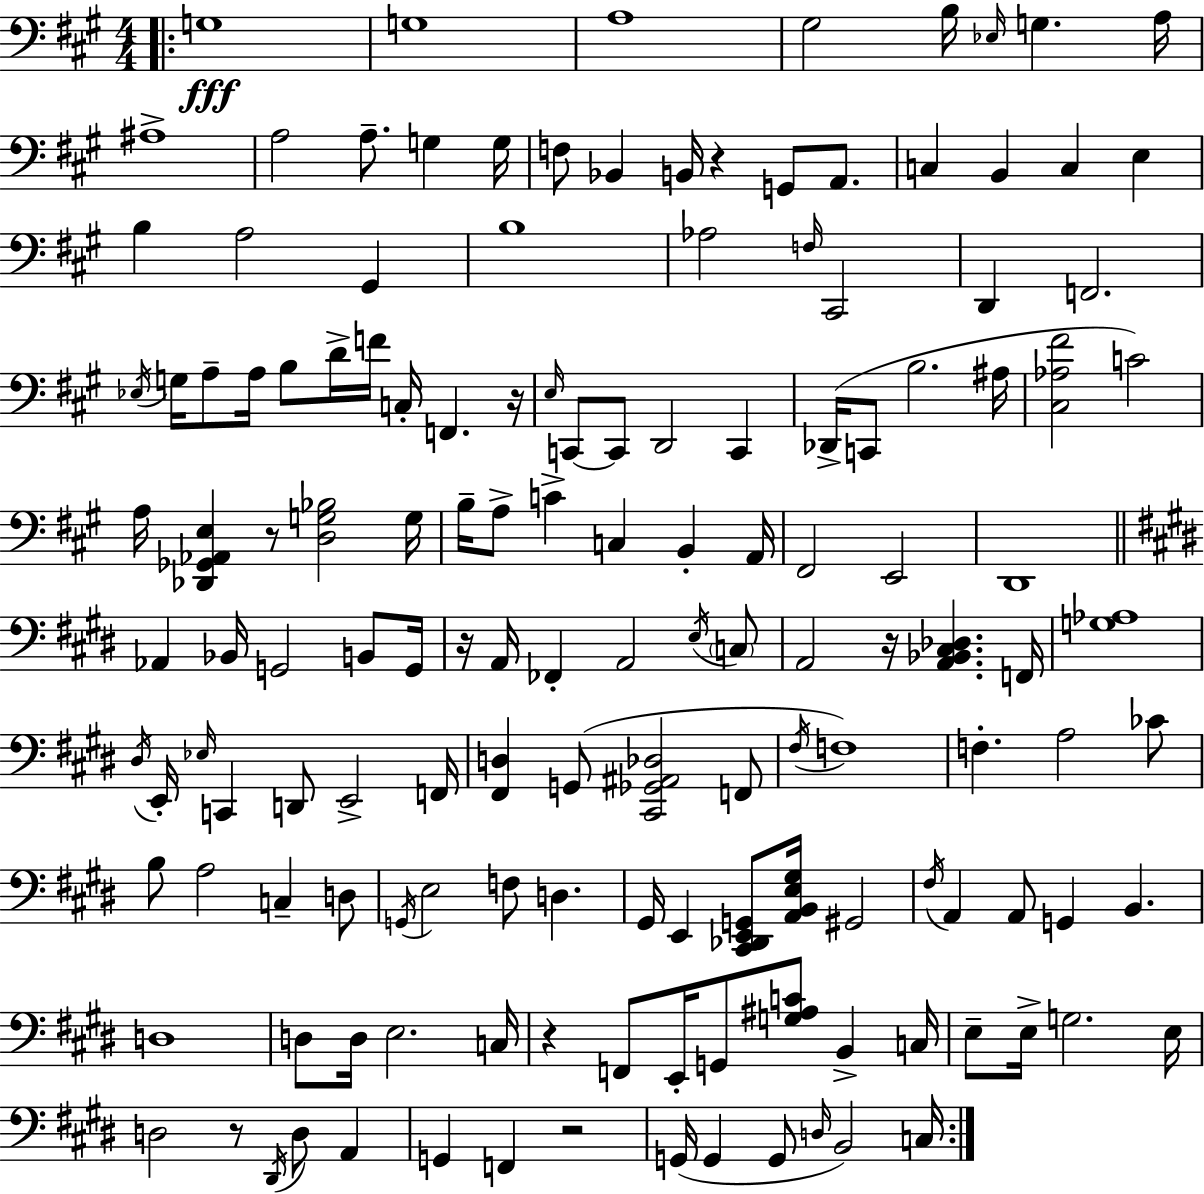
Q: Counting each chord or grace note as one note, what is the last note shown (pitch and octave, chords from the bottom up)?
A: C3